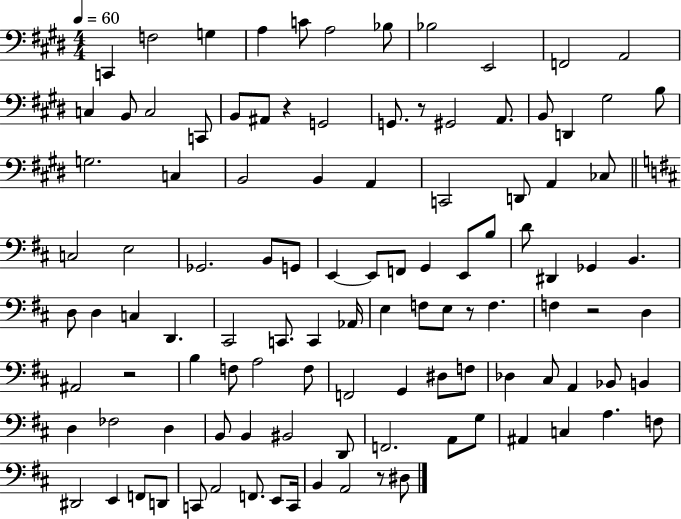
{
  \clef bass
  \numericTimeSignature
  \time 4/4
  \key e \major
  \tempo 4 = 60
  c,4 f2 g4 | a4 c'8 a2 bes8 | bes2 e,2 | f,2 a,2 | \break c4 b,8 c2 c,8 | b,8 ais,8 r4 g,2 | g,8. r8 gis,2 a,8. | b,8 d,4 gis2 b8 | \break g2. c4 | b,2 b,4 a,4 | c,2 d,8 a,4 ces8 | \bar "||" \break \key d \major c2 e2 | ges,2. b,8 g,8 | e,4~ e,8 f,8 g,4 e,8 b8 | d'8 dis,4 ges,4 b,4. | \break d8 d4 c4 d,4. | cis,2 c,8. c,4 aes,16 | e4 f8 e8 r8 f4. | f4 r2 d4 | \break ais,2 r2 | b4 f8 a2 f8 | f,2 g,4 dis8 f8 | des4 cis8 a,4 bes,8 b,4 | \break d4 fes2 d4 | b,8 b,4 bis,2 d,8 | f,2. a,8 g8 | ais,4 c4 a4. f8 | \break dis,2 e,4 f,8 d,8 | c,8 a,2 f,8. e,8 c,16 | b,4 a,2 r8 dis8 | \bar "|."
}